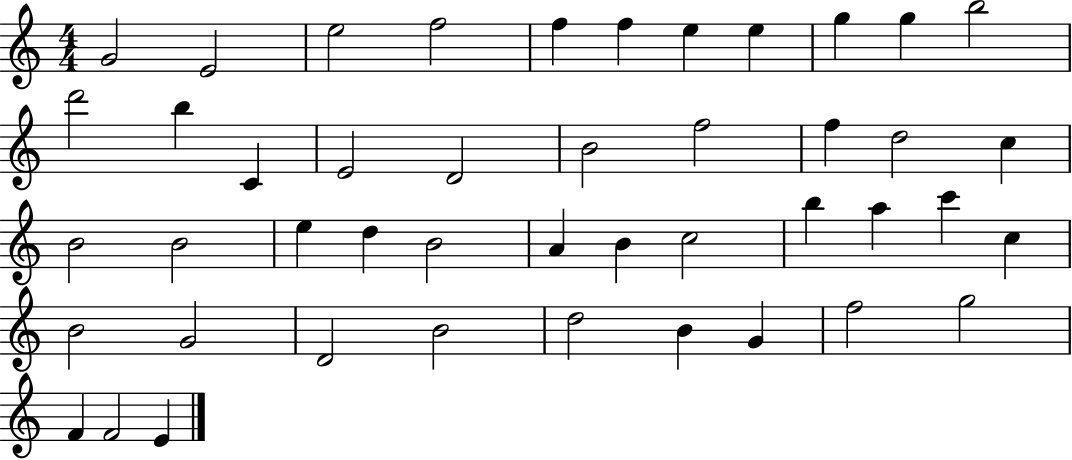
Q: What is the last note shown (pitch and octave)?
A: E4